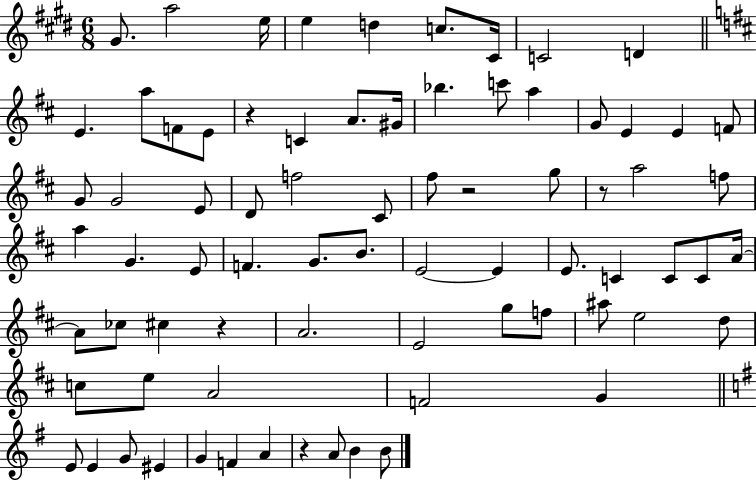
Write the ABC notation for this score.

X:1
T:
M:6/8
L:1/8
K:E
G3/2 a4 e/2 | e2 =d2 =c3/2 ^C/2 | =C4 =D2 ||
K:D
E3 a =F E | z2 =C2 A3/2 ^G/2 | _b3 =c' a2 | G E2 E2 =F |
G G4 E | D =f4 C | f z4 g | z a4 =f |
a2 G3 E | =F3 G3/2 B3/2 | E4- E2 | E3/2 =C2 =C =C A/2- |
A _c ^c2 z2 | A6 | E4 g =f | ^a e4 d |
=c e A4 | =F4 G2 ||
K:G
E E2 G ^E2 | G2 =F2 A2 | z2 A B2 B |]